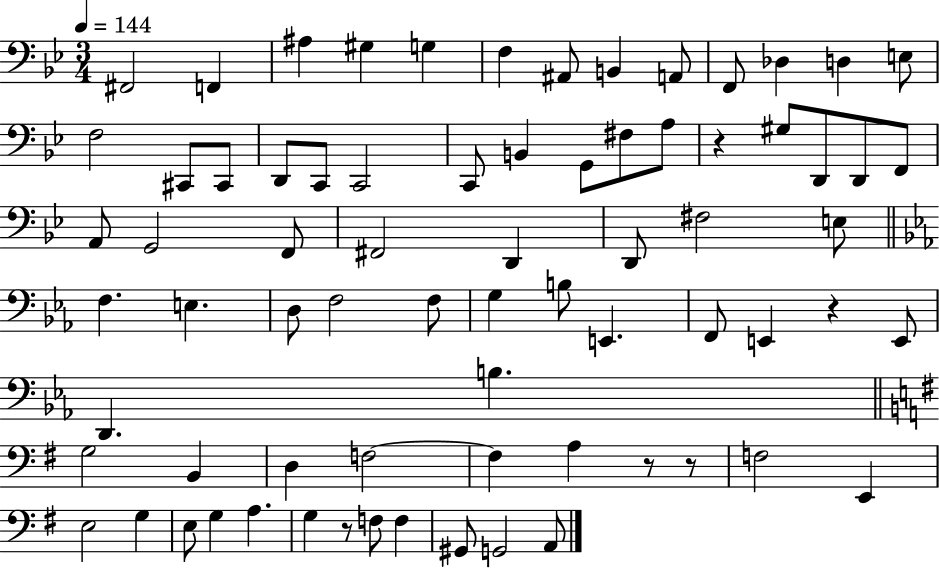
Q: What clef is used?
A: bass